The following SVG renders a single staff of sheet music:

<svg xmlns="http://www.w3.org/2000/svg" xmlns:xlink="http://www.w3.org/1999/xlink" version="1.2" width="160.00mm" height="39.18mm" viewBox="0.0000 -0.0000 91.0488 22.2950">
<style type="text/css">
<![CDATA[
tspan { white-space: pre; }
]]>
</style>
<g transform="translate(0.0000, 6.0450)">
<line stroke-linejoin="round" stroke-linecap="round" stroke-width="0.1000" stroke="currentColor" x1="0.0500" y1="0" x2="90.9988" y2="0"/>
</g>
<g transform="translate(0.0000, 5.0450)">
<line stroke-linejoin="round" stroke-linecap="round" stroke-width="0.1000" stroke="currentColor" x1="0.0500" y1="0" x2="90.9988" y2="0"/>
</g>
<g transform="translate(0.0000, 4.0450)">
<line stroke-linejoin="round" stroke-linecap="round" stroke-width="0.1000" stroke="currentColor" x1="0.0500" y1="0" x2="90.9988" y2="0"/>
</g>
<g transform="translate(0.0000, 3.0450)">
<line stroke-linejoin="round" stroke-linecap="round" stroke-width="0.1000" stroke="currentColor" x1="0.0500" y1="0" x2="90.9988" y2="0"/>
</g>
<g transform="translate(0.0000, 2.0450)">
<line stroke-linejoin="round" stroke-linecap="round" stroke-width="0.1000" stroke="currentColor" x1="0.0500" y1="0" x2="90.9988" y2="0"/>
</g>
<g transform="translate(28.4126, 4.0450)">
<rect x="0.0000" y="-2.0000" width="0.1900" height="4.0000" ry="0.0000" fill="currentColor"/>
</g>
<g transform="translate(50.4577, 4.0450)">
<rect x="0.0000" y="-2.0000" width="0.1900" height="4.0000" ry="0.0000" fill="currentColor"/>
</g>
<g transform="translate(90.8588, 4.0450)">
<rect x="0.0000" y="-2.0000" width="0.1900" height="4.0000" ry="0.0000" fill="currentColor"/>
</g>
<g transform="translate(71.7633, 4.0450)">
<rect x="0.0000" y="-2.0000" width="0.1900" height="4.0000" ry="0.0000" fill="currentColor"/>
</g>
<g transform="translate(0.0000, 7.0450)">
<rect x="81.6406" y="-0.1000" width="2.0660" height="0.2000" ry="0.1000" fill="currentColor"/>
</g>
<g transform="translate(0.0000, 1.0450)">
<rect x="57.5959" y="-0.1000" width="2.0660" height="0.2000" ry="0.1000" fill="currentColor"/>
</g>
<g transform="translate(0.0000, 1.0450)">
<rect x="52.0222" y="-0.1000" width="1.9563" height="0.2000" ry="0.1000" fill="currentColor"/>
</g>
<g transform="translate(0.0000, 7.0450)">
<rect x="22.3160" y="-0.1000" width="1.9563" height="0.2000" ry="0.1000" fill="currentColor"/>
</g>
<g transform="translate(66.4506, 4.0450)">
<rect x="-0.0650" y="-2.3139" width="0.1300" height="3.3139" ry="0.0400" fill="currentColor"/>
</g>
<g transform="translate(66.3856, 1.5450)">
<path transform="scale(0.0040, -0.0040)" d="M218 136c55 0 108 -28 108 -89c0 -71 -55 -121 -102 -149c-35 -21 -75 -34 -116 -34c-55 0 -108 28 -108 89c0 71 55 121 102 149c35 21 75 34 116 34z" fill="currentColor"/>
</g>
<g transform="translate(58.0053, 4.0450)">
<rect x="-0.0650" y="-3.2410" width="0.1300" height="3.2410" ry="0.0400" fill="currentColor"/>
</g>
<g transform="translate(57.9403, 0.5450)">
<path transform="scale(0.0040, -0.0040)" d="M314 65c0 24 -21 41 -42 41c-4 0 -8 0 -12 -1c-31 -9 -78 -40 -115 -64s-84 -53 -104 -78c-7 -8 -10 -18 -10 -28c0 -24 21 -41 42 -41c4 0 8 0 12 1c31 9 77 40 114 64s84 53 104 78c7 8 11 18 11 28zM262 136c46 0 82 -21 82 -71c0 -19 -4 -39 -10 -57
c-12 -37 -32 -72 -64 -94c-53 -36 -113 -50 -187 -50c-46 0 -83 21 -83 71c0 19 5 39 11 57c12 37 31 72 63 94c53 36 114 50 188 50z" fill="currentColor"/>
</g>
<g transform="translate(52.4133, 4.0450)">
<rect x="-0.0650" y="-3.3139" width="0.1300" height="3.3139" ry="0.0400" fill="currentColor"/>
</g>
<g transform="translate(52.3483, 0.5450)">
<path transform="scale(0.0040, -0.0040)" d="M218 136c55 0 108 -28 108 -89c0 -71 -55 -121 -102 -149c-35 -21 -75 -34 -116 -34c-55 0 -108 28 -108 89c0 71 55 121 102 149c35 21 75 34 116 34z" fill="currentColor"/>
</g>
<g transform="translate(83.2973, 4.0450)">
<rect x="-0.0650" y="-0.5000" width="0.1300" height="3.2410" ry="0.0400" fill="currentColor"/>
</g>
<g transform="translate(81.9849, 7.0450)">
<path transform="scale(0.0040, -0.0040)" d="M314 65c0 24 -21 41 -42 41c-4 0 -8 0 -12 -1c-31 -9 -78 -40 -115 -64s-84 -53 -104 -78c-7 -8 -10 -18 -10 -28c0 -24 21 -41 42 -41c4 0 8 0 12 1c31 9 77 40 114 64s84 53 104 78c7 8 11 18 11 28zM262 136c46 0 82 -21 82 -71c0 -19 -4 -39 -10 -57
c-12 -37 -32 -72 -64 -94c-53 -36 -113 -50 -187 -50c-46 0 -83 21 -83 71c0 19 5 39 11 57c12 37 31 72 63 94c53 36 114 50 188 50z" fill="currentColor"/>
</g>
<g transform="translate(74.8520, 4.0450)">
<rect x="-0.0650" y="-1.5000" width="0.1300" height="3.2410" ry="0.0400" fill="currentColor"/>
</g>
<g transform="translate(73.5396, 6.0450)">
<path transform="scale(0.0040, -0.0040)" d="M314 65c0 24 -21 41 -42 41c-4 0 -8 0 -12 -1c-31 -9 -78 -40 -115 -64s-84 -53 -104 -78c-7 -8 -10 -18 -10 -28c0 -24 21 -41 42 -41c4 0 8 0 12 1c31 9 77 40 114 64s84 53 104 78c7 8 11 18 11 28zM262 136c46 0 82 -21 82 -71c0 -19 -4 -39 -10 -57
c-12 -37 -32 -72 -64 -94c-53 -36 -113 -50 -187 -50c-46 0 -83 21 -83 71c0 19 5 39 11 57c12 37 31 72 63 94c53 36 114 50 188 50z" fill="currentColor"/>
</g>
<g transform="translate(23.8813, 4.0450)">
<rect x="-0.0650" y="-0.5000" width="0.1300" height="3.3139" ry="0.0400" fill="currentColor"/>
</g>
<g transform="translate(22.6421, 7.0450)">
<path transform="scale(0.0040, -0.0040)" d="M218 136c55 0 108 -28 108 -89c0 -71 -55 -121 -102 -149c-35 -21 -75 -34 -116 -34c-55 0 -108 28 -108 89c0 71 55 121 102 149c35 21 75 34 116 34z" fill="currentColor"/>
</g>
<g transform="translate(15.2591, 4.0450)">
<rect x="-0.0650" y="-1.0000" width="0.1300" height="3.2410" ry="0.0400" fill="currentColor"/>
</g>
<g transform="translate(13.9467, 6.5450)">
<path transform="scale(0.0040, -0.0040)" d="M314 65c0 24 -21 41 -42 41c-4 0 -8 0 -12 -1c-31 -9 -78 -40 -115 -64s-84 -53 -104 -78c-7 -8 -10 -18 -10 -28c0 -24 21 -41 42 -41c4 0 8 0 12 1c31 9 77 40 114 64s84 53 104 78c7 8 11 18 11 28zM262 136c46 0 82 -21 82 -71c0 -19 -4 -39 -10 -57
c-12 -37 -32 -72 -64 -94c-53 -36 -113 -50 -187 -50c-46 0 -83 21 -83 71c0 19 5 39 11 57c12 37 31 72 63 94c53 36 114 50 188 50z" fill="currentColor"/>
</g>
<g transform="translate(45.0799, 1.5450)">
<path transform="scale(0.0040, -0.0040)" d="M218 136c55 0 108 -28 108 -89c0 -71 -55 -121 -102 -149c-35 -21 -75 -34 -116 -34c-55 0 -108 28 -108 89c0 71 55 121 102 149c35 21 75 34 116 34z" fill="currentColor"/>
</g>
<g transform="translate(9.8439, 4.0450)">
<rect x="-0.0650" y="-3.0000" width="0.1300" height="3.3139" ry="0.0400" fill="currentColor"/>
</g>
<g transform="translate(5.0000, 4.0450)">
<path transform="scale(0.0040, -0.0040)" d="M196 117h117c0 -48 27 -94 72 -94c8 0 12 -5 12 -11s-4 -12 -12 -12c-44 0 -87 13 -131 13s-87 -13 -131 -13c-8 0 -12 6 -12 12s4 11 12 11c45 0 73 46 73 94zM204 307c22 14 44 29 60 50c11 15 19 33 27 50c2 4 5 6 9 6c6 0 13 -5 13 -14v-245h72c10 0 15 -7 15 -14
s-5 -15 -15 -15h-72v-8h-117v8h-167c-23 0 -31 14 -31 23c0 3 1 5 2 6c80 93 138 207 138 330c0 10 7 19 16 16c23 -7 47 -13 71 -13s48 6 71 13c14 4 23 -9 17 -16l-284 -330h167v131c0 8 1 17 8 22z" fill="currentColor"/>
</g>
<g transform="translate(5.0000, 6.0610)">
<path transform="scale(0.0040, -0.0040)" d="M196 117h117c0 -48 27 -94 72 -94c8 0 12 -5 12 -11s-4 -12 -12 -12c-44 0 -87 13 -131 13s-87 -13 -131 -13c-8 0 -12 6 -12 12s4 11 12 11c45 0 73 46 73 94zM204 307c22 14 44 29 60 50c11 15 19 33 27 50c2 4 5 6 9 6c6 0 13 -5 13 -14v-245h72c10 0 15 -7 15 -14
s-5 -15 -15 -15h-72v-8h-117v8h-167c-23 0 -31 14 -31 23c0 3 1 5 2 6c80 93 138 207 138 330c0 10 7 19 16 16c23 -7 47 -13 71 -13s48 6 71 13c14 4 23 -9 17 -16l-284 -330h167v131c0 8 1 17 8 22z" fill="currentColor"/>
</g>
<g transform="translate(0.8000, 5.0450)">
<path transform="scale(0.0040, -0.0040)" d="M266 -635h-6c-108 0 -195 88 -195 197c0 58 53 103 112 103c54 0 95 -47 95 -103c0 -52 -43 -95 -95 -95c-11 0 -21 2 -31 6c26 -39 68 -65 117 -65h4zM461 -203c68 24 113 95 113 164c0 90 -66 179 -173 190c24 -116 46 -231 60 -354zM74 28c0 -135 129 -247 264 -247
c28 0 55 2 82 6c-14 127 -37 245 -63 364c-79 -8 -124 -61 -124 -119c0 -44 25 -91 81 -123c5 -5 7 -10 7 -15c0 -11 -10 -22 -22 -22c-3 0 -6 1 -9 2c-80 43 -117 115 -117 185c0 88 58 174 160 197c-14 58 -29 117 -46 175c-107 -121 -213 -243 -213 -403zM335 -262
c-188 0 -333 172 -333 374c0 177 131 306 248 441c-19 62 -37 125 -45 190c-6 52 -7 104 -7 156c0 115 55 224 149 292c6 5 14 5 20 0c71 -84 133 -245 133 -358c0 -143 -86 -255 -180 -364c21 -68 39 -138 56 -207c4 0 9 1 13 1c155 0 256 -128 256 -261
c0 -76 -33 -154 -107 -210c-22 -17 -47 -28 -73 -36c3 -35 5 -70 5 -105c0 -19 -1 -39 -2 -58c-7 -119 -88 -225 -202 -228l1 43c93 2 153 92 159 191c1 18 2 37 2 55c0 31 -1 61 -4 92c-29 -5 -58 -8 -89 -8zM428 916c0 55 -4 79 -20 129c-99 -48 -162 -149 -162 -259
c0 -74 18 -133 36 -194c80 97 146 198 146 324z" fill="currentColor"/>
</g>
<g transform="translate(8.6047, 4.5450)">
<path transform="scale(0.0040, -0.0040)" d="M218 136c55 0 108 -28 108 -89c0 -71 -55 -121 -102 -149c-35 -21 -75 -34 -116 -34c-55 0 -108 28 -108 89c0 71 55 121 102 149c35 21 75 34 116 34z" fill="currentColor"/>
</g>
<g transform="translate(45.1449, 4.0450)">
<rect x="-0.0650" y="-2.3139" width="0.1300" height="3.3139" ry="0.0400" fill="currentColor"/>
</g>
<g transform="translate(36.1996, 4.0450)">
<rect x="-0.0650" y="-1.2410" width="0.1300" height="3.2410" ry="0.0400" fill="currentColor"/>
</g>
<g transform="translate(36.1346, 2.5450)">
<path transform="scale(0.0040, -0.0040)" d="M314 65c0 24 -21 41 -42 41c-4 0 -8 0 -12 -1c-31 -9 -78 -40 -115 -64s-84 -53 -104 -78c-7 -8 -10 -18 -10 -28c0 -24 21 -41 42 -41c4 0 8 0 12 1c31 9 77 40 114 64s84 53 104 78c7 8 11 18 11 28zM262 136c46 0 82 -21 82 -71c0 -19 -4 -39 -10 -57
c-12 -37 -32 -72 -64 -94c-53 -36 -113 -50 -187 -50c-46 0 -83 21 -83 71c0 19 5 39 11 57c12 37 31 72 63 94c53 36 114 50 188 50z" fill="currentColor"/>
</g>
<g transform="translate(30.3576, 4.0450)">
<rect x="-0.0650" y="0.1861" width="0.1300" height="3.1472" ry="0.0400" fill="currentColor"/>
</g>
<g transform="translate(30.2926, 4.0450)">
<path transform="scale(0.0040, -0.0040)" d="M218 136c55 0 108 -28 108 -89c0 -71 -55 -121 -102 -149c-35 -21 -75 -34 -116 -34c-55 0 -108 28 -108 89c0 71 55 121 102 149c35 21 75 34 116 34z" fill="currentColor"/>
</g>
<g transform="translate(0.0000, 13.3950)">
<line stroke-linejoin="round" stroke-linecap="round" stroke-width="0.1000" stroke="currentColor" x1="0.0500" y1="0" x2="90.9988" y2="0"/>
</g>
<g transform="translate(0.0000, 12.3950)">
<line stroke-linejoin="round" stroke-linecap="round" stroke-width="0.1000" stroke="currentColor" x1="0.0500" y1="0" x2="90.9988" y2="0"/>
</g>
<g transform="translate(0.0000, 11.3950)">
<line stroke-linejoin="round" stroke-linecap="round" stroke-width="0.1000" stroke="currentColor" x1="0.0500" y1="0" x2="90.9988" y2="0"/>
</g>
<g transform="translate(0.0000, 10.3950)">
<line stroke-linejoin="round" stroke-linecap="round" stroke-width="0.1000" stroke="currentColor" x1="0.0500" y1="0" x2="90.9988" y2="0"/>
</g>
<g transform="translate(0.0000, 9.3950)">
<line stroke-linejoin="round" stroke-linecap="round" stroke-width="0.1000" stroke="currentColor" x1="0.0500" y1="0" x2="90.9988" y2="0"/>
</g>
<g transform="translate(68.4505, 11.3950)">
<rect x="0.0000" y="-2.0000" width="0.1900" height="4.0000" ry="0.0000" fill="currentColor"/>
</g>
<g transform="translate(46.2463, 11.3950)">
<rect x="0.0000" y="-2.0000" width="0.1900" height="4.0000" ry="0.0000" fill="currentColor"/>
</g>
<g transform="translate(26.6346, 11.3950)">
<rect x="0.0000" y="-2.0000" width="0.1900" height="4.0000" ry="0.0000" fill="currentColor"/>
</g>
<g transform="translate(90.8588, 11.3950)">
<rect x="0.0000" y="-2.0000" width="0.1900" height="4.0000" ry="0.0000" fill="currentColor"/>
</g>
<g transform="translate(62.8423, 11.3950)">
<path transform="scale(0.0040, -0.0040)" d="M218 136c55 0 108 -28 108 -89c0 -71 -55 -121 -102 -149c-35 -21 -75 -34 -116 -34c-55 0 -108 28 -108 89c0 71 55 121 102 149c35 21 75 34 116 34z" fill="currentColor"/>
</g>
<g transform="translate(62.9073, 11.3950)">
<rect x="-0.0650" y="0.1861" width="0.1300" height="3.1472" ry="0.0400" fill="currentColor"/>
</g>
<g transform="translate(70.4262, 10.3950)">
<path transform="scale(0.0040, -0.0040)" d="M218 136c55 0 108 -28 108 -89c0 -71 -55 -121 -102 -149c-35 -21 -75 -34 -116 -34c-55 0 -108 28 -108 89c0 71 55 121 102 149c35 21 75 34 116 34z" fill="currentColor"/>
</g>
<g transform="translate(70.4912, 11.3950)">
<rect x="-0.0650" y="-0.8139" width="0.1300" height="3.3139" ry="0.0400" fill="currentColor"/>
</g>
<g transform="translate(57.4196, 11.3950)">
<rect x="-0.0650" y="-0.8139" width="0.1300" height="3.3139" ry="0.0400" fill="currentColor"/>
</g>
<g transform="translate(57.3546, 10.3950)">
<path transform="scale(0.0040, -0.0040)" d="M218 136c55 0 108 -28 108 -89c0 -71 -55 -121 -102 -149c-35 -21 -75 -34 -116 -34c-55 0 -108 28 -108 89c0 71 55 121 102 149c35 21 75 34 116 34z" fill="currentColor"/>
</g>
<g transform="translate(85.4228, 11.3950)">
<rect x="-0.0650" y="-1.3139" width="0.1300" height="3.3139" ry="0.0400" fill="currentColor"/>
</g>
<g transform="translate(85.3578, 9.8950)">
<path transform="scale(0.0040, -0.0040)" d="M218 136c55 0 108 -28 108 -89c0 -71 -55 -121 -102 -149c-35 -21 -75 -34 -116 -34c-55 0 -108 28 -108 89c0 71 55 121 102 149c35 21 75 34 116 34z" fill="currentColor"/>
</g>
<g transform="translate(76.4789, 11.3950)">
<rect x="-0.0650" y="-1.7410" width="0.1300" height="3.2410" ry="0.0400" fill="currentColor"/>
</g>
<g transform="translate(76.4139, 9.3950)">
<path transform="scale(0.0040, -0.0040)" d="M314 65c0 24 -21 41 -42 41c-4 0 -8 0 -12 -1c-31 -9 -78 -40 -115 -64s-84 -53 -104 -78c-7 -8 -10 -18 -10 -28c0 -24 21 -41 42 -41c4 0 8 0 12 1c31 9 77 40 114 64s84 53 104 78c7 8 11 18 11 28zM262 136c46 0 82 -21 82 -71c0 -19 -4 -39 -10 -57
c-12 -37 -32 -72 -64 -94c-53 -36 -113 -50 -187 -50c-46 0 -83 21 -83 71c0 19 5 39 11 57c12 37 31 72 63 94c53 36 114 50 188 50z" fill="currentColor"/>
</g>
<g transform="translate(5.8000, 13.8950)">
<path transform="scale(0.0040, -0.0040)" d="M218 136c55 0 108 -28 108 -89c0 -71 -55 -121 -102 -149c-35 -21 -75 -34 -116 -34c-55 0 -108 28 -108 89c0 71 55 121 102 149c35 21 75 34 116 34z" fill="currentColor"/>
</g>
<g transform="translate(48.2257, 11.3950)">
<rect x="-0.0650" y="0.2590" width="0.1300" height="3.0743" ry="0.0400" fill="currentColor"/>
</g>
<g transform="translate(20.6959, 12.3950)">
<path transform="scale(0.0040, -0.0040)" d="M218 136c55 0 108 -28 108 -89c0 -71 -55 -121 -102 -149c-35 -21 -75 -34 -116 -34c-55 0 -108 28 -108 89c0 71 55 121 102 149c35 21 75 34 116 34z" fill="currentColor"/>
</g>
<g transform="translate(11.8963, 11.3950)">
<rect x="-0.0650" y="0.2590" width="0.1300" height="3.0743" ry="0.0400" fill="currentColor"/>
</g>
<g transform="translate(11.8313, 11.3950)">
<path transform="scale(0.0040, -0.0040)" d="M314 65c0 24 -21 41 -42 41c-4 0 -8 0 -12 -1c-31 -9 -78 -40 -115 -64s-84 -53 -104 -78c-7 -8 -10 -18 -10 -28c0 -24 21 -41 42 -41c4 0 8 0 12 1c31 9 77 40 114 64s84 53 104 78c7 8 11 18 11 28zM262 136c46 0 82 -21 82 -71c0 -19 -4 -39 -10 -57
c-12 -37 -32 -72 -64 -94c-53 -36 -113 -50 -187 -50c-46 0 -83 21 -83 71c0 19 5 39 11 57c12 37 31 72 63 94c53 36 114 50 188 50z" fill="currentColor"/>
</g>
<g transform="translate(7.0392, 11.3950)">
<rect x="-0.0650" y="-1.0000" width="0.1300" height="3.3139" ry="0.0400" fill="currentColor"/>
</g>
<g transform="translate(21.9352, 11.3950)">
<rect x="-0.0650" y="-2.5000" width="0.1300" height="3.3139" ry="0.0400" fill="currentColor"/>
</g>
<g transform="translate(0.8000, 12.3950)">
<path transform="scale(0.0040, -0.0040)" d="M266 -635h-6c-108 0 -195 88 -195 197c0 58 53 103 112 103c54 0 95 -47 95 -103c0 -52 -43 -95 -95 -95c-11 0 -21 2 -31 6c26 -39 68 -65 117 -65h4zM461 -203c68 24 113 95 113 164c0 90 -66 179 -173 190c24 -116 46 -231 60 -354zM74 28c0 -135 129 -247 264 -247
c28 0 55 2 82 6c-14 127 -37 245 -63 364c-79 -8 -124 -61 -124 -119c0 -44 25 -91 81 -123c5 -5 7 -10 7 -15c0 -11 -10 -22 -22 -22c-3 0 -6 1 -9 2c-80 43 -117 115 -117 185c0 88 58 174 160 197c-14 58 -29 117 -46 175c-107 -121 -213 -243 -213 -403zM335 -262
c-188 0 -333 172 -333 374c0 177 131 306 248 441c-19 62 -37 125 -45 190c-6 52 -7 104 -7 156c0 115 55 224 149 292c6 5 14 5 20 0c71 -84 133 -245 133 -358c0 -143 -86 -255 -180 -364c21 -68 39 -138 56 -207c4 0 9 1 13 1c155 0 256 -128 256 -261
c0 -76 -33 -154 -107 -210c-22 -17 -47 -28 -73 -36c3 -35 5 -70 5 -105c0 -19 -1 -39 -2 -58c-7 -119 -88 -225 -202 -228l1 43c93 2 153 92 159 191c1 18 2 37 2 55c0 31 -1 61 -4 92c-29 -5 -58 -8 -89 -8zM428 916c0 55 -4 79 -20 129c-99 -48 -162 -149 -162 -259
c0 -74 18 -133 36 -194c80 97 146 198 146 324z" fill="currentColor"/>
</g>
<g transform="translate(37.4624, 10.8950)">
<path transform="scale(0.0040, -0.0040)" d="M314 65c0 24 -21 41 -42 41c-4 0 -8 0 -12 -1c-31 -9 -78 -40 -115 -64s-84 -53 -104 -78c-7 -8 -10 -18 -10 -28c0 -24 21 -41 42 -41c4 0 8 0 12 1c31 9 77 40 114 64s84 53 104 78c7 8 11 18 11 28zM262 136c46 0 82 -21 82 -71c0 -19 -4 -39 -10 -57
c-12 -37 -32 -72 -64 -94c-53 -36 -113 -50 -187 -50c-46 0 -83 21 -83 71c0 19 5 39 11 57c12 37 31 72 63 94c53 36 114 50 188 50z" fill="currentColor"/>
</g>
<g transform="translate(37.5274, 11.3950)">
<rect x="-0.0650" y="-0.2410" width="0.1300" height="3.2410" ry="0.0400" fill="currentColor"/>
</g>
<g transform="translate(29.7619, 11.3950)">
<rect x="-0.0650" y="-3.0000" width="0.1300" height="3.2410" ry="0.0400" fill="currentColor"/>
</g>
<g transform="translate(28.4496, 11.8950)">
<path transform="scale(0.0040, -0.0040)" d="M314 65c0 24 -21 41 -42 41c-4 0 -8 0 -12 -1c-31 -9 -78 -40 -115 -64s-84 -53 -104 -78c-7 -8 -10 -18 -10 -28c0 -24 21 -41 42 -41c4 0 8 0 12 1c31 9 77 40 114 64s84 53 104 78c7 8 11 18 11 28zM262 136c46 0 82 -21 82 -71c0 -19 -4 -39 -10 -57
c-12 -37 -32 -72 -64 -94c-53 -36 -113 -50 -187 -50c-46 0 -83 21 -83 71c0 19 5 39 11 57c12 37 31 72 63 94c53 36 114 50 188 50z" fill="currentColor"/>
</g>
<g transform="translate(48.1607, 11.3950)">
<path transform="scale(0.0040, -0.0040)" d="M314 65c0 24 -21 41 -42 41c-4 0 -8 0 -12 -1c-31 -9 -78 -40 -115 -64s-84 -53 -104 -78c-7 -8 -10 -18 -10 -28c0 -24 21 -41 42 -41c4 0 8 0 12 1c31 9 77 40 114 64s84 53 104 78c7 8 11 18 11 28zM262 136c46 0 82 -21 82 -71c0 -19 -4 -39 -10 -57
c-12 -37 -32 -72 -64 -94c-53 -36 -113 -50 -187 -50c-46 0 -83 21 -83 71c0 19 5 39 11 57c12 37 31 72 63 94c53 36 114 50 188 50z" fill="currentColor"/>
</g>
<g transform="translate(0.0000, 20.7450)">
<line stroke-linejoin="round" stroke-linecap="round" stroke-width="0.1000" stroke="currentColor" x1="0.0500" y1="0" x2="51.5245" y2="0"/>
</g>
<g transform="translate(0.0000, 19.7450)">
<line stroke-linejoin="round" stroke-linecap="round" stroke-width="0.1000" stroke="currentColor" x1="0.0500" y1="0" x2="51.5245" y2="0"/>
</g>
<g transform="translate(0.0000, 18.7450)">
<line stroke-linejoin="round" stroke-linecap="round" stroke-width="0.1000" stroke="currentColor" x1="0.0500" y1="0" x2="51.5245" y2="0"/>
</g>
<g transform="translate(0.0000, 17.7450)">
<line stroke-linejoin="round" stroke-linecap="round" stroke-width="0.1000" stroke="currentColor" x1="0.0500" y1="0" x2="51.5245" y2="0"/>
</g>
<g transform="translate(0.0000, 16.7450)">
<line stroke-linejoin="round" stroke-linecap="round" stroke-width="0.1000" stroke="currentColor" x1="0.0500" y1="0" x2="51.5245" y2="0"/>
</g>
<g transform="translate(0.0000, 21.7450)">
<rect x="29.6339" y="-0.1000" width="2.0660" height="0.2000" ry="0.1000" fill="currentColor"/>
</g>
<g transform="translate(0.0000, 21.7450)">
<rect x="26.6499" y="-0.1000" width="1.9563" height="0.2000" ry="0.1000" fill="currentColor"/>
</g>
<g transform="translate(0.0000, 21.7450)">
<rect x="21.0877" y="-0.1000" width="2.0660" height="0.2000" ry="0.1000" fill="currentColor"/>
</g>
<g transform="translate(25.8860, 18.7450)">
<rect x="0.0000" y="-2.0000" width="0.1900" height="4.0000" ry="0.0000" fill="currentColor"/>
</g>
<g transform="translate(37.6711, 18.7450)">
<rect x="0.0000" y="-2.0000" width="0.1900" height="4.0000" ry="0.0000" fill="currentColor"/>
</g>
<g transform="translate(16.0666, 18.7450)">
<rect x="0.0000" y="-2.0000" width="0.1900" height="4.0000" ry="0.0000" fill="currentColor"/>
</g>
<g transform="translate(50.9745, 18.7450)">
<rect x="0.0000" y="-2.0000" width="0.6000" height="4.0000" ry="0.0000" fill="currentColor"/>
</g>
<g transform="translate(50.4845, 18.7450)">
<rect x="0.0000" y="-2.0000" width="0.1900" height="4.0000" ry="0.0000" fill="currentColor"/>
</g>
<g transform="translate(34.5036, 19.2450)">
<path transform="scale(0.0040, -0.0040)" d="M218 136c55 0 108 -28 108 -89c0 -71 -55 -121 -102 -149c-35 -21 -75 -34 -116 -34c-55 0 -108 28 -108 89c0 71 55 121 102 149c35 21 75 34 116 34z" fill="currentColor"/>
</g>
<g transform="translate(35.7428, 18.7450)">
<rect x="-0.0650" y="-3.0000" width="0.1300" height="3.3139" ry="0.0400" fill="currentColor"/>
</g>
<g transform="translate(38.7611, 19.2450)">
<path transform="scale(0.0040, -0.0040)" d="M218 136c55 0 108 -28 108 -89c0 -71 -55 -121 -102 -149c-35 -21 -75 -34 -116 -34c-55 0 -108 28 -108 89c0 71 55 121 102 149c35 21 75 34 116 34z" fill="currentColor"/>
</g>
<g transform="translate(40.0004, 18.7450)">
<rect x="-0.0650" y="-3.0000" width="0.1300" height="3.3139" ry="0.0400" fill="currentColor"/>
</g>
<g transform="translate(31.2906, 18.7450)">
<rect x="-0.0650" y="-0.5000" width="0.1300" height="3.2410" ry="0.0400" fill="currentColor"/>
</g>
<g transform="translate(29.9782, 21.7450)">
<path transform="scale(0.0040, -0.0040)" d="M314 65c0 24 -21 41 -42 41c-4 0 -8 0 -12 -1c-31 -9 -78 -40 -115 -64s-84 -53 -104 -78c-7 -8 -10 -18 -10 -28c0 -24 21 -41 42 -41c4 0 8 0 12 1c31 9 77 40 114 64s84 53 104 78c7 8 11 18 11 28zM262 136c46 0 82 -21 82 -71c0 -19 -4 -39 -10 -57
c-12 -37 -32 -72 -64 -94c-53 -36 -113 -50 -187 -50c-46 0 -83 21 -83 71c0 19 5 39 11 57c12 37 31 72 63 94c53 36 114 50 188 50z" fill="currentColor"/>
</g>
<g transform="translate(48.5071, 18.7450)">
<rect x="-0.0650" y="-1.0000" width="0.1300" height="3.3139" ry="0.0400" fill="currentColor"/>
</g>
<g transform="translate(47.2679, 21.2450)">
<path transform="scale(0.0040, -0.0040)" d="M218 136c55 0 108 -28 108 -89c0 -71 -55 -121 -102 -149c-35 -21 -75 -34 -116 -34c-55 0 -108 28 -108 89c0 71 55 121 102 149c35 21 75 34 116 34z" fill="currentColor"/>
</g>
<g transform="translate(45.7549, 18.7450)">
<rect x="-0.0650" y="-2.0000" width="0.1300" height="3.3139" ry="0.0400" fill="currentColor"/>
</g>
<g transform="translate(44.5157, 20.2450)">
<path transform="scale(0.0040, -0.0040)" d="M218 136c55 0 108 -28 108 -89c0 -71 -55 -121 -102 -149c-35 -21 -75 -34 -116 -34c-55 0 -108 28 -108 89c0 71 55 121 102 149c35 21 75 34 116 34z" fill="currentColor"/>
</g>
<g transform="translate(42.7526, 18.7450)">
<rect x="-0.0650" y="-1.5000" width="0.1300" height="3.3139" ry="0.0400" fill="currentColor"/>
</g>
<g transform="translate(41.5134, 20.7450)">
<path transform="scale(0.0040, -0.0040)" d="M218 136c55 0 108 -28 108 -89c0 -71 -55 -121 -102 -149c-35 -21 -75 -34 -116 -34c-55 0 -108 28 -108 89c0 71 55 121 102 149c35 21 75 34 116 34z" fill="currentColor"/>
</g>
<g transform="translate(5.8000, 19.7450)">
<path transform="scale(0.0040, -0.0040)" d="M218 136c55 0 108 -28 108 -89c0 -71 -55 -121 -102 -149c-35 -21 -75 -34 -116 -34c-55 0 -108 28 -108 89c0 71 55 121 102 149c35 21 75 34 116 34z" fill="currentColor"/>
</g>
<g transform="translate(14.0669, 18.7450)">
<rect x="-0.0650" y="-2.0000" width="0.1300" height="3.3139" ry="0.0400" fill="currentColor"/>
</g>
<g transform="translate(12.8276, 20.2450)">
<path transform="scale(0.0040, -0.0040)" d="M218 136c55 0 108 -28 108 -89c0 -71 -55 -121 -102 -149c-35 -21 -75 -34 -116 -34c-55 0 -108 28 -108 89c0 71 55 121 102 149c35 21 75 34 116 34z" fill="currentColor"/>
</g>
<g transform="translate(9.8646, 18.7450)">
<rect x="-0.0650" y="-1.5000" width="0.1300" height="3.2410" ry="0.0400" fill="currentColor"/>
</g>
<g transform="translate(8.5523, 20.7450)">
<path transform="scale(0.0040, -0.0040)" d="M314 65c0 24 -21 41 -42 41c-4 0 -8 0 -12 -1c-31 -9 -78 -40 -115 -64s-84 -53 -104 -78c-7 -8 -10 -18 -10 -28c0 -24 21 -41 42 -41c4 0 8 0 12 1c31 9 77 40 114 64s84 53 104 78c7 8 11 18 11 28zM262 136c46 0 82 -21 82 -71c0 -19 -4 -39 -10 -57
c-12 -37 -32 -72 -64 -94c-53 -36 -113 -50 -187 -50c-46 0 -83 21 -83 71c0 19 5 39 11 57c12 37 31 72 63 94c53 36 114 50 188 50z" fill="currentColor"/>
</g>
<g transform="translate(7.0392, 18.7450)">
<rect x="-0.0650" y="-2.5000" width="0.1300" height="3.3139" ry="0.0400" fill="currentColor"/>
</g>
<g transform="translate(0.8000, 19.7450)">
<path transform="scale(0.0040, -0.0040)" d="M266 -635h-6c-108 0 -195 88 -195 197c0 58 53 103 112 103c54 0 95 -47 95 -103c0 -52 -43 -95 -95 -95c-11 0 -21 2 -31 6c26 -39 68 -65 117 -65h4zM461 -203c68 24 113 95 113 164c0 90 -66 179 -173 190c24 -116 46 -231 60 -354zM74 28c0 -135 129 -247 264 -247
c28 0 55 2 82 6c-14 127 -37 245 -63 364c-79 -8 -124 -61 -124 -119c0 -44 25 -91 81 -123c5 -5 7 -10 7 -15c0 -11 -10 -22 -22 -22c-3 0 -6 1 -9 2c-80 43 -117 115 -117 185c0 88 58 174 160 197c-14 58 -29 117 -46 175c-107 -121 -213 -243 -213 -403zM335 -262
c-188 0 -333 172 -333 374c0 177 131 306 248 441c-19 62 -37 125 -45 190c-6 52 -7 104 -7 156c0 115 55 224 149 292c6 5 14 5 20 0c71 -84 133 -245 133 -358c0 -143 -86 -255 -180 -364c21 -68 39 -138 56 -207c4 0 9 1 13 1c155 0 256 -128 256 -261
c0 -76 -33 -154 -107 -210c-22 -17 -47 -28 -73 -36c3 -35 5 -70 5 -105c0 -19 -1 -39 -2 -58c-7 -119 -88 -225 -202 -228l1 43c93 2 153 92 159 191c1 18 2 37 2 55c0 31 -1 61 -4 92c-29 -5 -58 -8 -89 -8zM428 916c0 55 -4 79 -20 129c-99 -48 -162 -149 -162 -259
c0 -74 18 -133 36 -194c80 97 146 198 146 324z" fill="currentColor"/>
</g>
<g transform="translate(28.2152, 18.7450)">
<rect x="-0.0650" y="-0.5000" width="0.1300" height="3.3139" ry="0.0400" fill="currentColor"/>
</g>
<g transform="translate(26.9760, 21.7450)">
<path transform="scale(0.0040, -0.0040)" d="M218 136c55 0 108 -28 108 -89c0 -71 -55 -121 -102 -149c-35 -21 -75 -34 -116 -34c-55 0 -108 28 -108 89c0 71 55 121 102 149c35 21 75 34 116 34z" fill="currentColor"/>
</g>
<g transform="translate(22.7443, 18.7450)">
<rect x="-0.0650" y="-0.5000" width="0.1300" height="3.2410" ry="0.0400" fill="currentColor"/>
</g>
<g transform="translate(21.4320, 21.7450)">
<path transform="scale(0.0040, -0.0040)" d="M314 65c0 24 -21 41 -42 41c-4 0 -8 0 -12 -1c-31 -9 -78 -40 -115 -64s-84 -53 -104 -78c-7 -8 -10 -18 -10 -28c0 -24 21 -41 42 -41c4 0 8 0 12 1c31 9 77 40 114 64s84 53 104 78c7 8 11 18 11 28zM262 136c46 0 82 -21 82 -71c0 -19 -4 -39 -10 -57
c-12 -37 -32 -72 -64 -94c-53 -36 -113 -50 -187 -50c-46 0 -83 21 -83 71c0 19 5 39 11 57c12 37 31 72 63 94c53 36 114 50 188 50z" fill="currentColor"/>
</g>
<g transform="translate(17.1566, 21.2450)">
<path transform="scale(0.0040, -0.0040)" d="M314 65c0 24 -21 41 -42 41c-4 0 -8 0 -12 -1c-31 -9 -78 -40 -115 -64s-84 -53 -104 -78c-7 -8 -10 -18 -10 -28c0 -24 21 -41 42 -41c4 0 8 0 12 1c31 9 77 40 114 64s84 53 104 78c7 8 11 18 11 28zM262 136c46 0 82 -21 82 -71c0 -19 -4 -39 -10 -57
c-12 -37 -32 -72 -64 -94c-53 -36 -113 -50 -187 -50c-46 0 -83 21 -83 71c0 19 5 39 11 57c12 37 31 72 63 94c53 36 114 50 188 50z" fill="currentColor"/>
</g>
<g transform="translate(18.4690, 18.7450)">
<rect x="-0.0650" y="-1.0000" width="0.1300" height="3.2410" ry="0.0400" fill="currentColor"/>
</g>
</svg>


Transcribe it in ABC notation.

X:1
T:
M:4/4
L:1/8
K:C
A2 D4 C2 | B2 e4 g2 | b2 b4 g2 | E4 C4 |
D2 B4 G2 | A4 c4 | B4 d2 B2 | d2 f4 e2 |
G2 E4 F2 | D4 C4 | C2 C4 A2 | A2 E2 F2 D2 |]